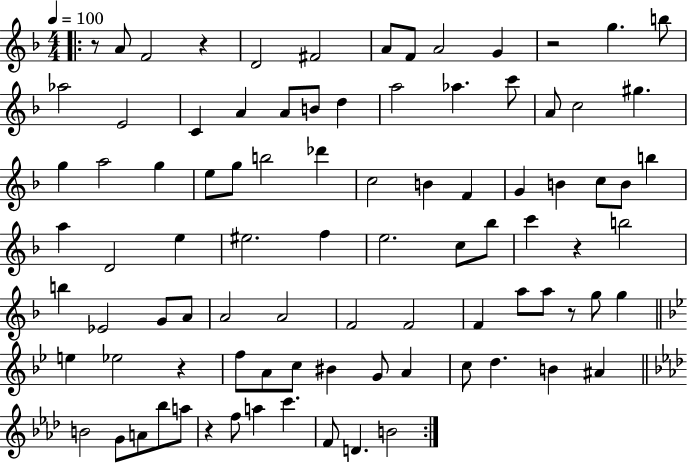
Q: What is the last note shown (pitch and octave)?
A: B4